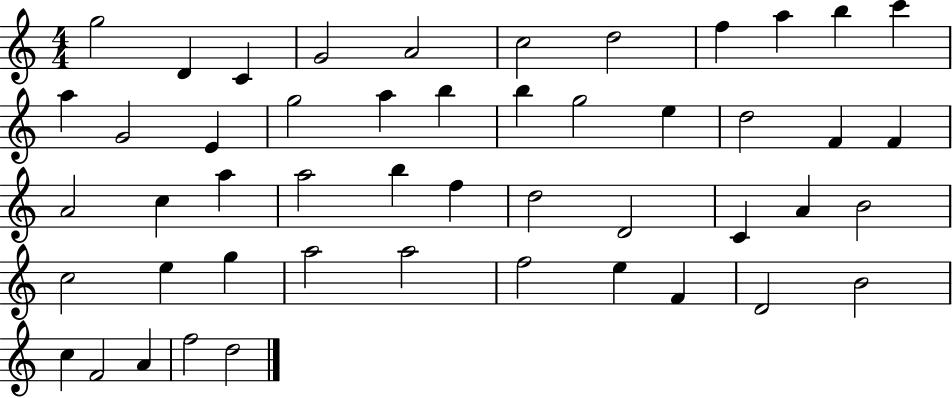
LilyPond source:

{
  \clef treble
  \numericTimeSignature
  \time 4/4
  \key c \major
  g''2 d'4 c'4 | g'2 a'2 | c''2 d''2 | f''4 a''4 b''4 c'''4 | \break a''4 g'2 e'4 | g''2 a''4 b''4 | b''4 g''2 e''4 | d''2 f'4 f'4 | \break a'2 c''4 a''4 | a''2 b''4 f''4 | d''2 d'2 | c'4 a'4 b'2 | \break c''2 e''4 g''4 | a''2 a''2 | f''2 e''4 f'4 | d'2 b'2 | \break c''4 f'2 a'4 | f''2 d''2 | \bar "|."
}